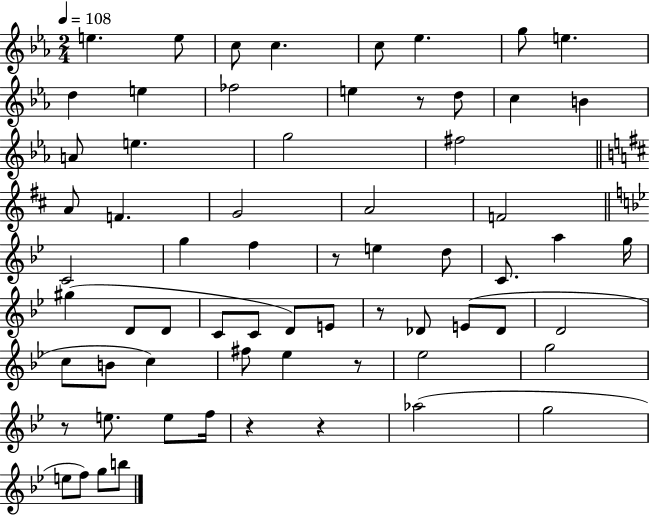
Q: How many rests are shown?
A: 7